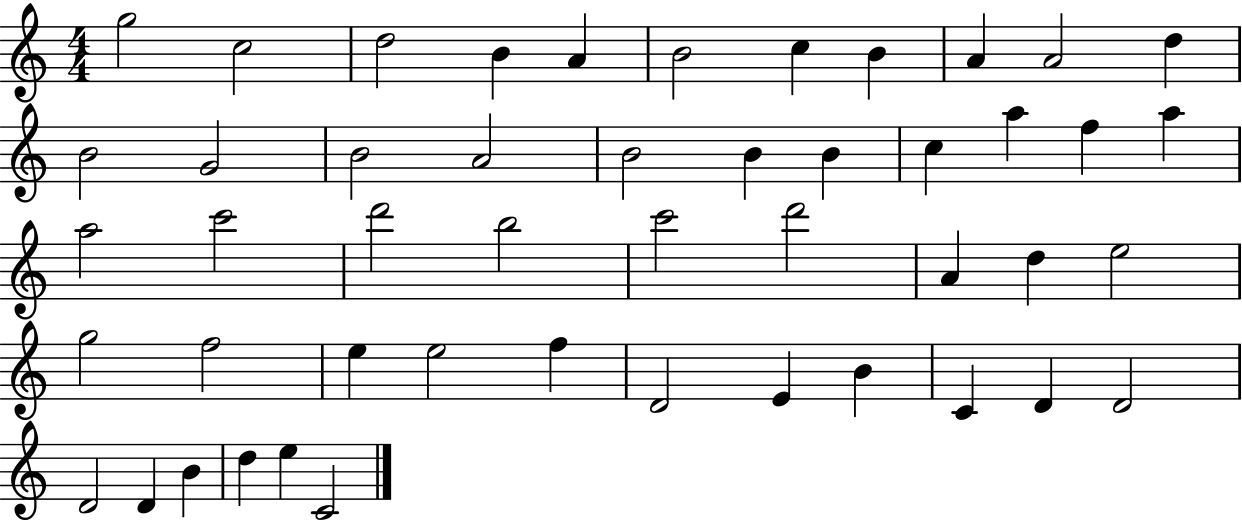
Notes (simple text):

G5/h C5/h D5/h B4/q A4/q B4/h C5/q B4/q A4/q A4/h D5/q B4/h G4/h B4/h A4/h B4/h B4/q B4/q C5/q A5/q F5/q A5/q A5/h C6/h D6/h B5/h C6/h D6/h A4/q D5/q E5/h G5/h F5/h E5/q E5/h F5/q D4/h E4/q B4/q C4/q D4/q D4/h D4/h D4/q B4/q D5/q E5/q C4/h